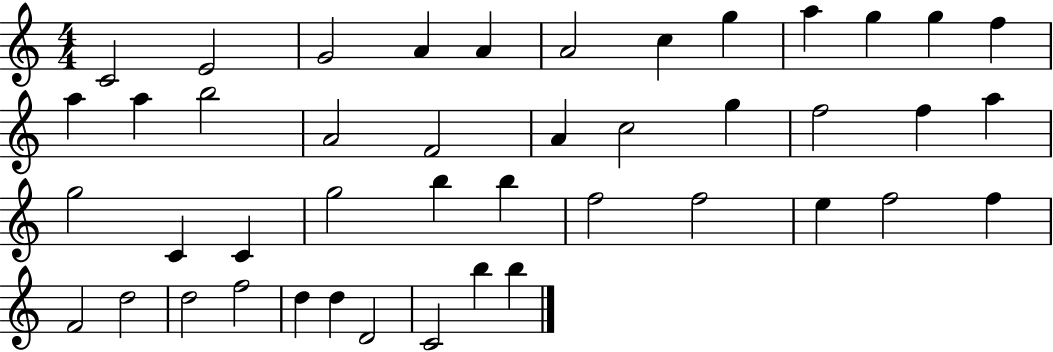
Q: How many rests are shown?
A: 0